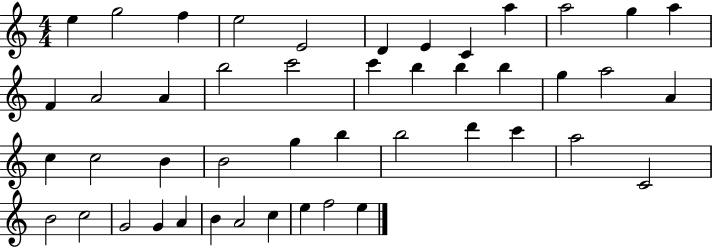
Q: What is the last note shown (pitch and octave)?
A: E5